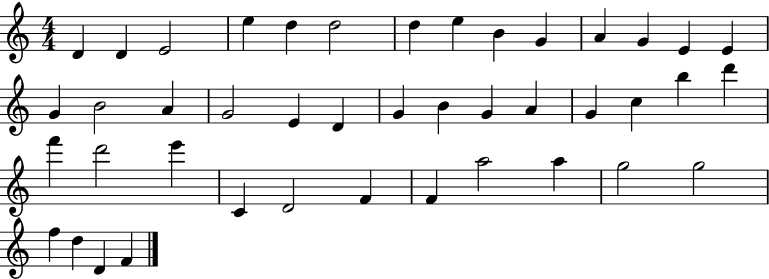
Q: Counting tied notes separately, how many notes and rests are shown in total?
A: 43